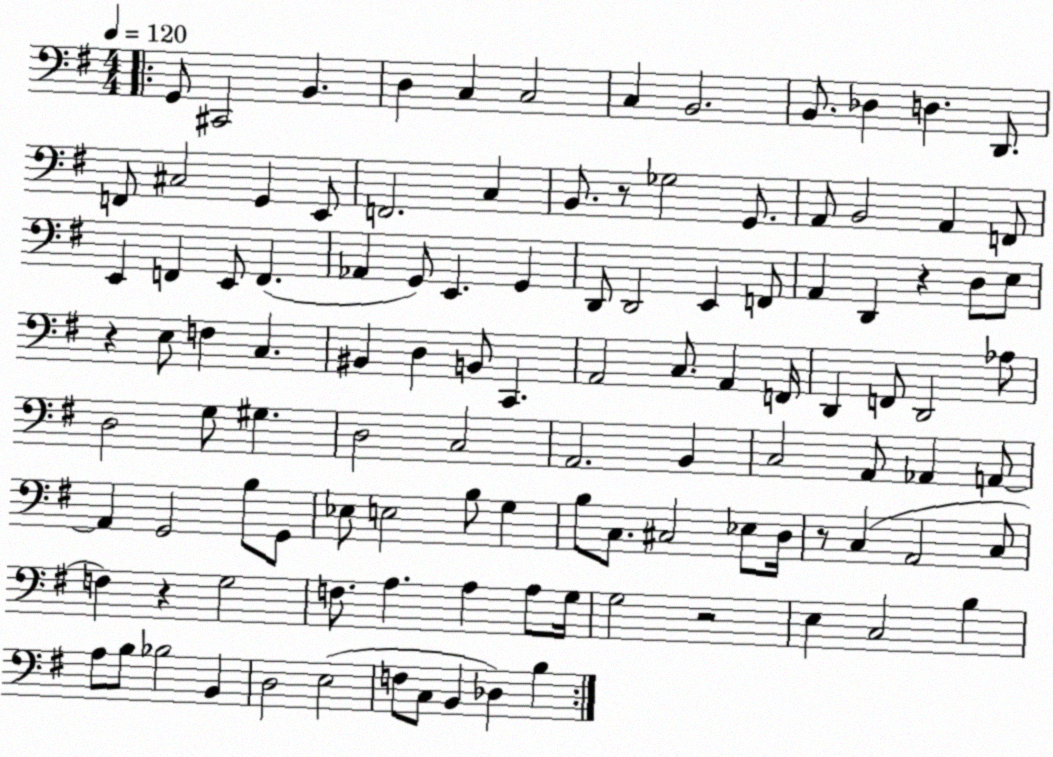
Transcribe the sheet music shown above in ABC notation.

X:1
T:
M:4/4
L:1/8
Q:1/4=120
K:G clef=bass
|: G,, ^C,,4 B,,3 | D,2 C,2 C,4 | C,2 B,,6 | B,,3/2 _D,2 =D,3 =D,,3/2 |
=F,, ^C,4 G,,2 E,, | =F,,6 C,2 | B,,3/2 z _G,4 =G,,3/2 | A,, B,,4 A,,2 =F,, |
E,,2 =F,,2 E,, (=F,,3 | _A,,2 G,,) E,,3 G,,2 | D,, D,,4 E,,2 =F,, | A,,2 D,,2 z2 D, E, |
z2 E, =F,2 C,3 | ^B,,2 D,2 =B,, C,,3 | A,,4 C,3/2 A,,2 =F,,/2 | D,,2 =F,, D,,4 _A, |
D,4 G, ^G,3 | D,4 C,4 | A,,6 B,,2 | C,4 A,, _A,,2 =A,,- |
A,,2 G,,4 B, G,, | _E, =E,4 B, G,2 | B, C,3/2 ^C,4 _E, D,/2 | z (C,2 A,,4 C, |
=F,2) z2 G,4 | =F,3/2 A,3 A,2 A, G,/2 | G,4 z4 | E,2 C,4 B,2 |
A, B, _B,4 =B,,2 | D,4 (E,4 | =F, C, B,,2 _D,2) B,2 :|